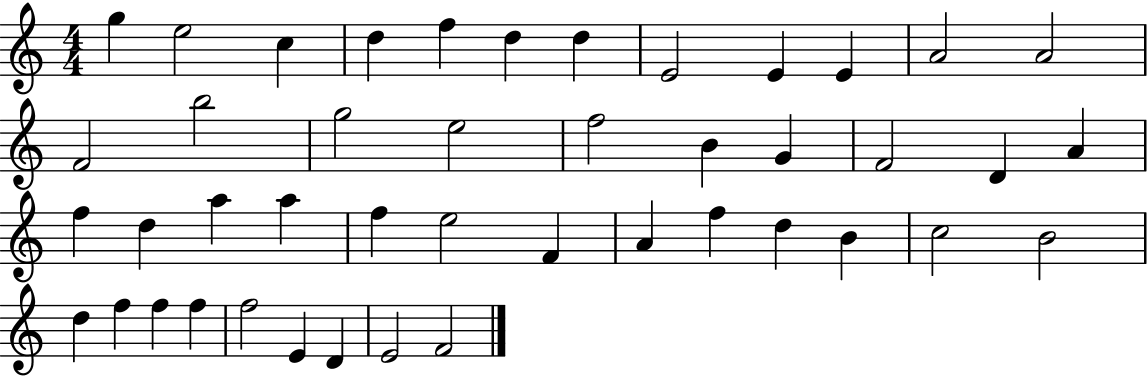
G5/q E5/h C5/q D5/q F5/q D5/q D5/q E4/h E4/q E4/q A4/h A4/h F4/h B5/h G5/h E5/h F5/h B4/q G4/q F4/h D4/q A4/q F5/q D5/q A5/q A5/q F5/q E5/h F4/q A4/q F5/q D5/q B4/q C5/h B4/h D5/q F5/q F5/q F5/q F5/h E4/q D4/q E4/h F4/h